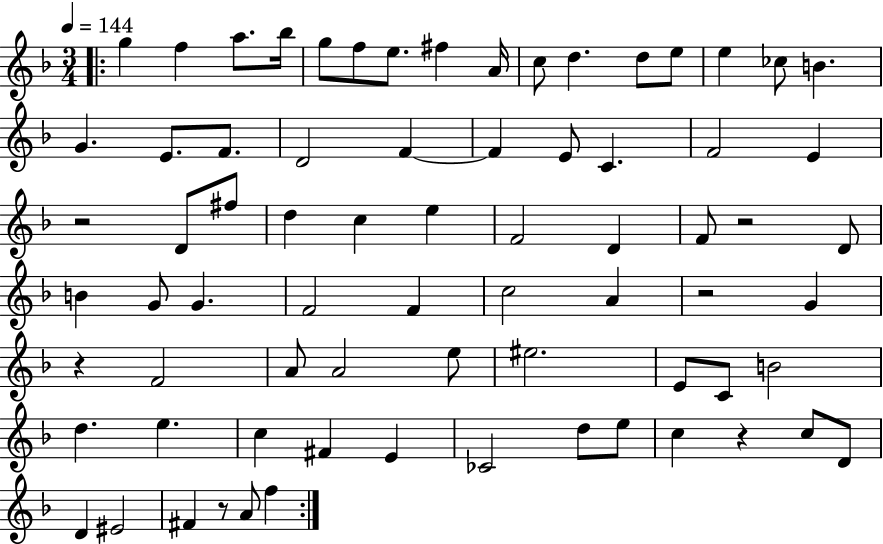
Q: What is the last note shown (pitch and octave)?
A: F5